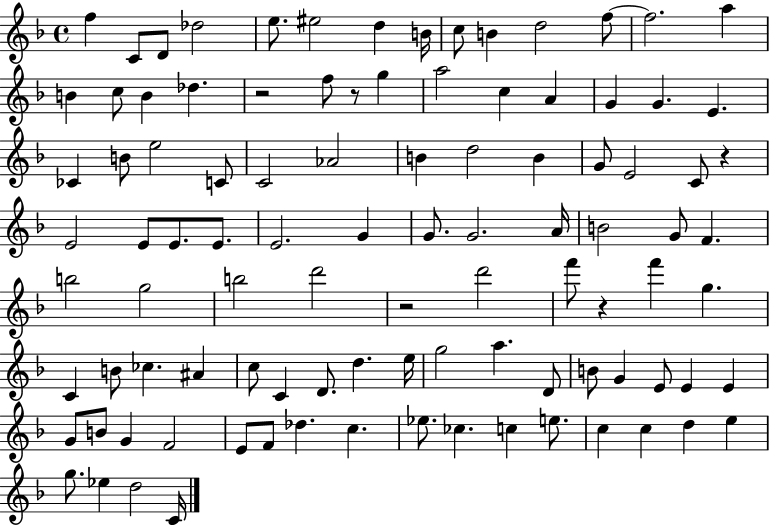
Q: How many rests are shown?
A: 5